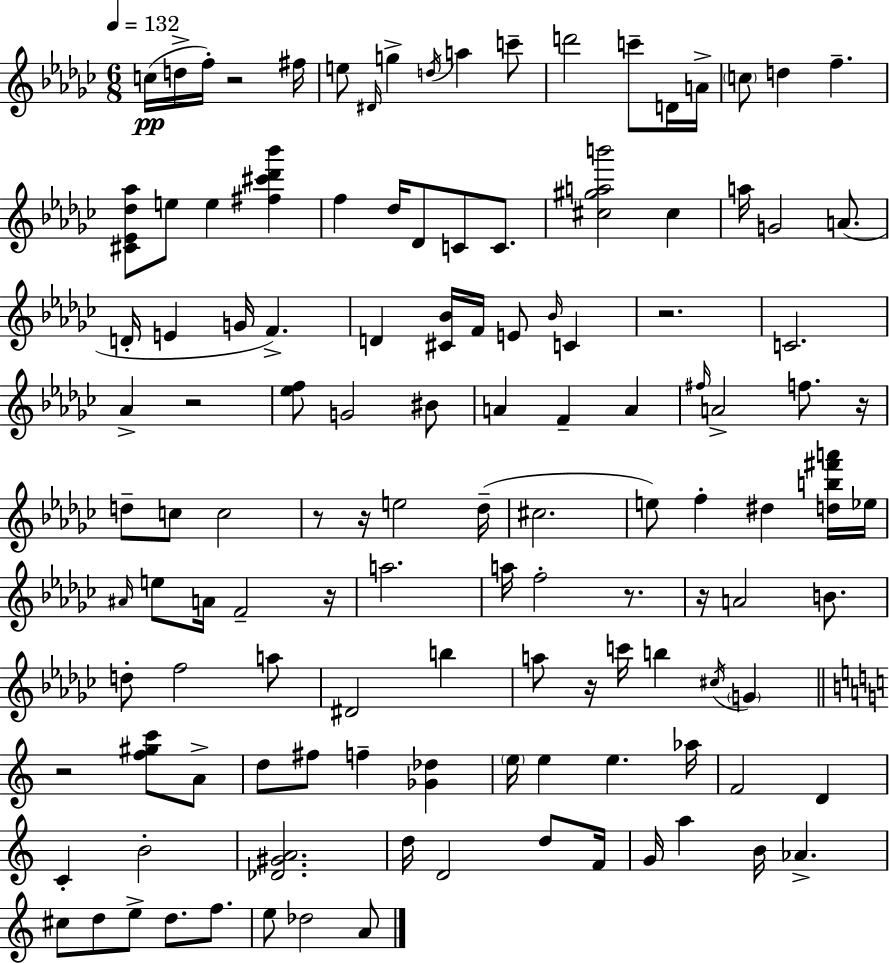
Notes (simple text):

C5/s D5/s F5/s R/h F#5/s E5/e {D#4/s} G5/q {D5/s} A5/q C6/e D6/h C6/e D4/s A4/s C5/e D5/q F5/q. [C#4,Eb4,Db5,Ab5]/e E5/e E5/q [F#5,C#6,Db6,Bb6]/q F5/q Db5/s Db4/e C4/e C4/e. [C#5,G#5,A5,B6]/h C#5/q A5/s G4/h A4/e. D4/s E4/q G4/s F4/q. D4/q [C#4,Bb4]/s F4/s E4/e {Bb4/s} C4/q R/h. C4/h. Ab4/q R/h [Eb5,F5]/e G4/h B#4/e A4/q F4/q A4/q {F#5/s} A4/h F5/e. R/s D5/e C5/e C5/h R/e R/s E5/h Db5/s C#5/h. E5/e F5/q D#5/q [D5,B5,F#6,A6]/s Eb5/s {A#4/s} E5/e A4/s F4/h R/s A5/h. A5/s F5/h R/e. R/s A4/h B4/e. D5/e F5/h A5/e D#4/h B5/q A5/e R/s C6/s B5/q {C#5/s} G4/q R/h [F5,G#5,C6]/e A4/e D5/e F#5/e F5/q [Gb4,Db5]/q E5/s E5/q E5/q. Ab5/s F4/h D4/q C4/q B4/h [Db4,G#4,A4]/h. D5/s D4/h D5/e F4/s G4/s A5/q B4/s Ab4/q. C#5/e D5/e E5/e D5/e. F5/e. E5/e Db5/h A4/e